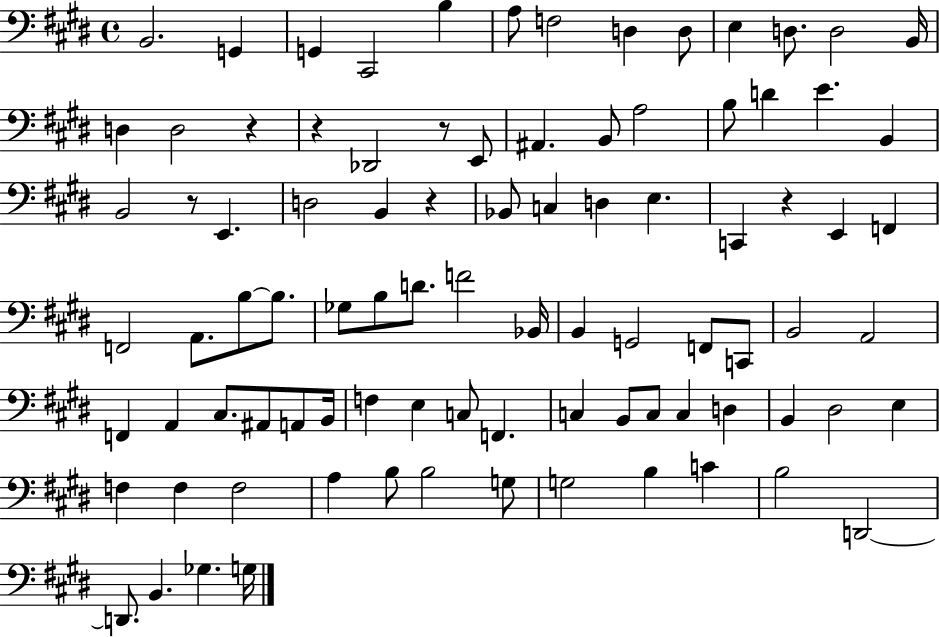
{
  \clef bass
  \time 4/4
  \defaultTimeSignature
  \key e \major
  b,2. g,4 | g,4 cis,2 b4 | a8 f2 d4 d8 | e4 d8. d2 b,16 | \break d4 d2 r4 | r4 des,2 r8 e,8 | ais,4. b,8 a2 | b8 d'4 e'4. b,4 | \break b,2 r8 e,4. | d2 b,4 r4 | bes,8 c4 d4 e4. | c,4 r4 e,4 f,4 | \break f,2 a,8. b8~ b8. | ges8 b8 d'8. f'2 bes,16 | b,4 g,2 f,8 c,8 | b,2 a,2 | \break f,4 a,4 cis8. ais,8 a,8 b,16 | f4 e4 c8 f,4. | c4 b,8 c8 c4 d4 | b,4 dis2 e4 | \break f4 f4 f2 | a4 b8 b2 g8 | g2 b4 c'4 | b2 d,2~ | \break d,8. b,4. ges4. g16 | \bar "|."
}